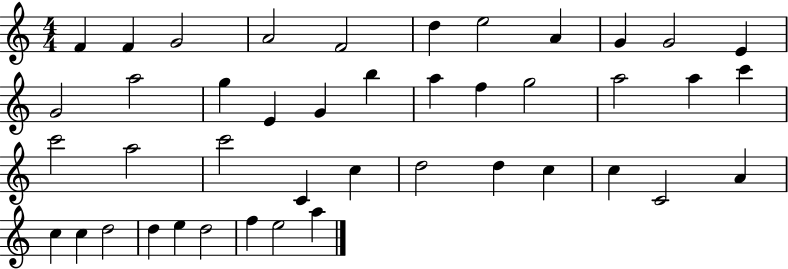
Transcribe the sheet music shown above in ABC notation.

X:1
T:
M:4/4
L:1/8
K:C
F2 F2 G4 | A4 F4 | d2 e4 A2 | G2 G4 E2 |
G4 a4 | g2 E2 G2 b2 | a2 f2 g4 | a4 a2 c'2 |
c'4 a4 | c'4 C2 c2 | d4 d2 c2 | c2 C4 A2 |
c2 c2 d4 | d2 e2 d4 | f2 e4 a2 |]